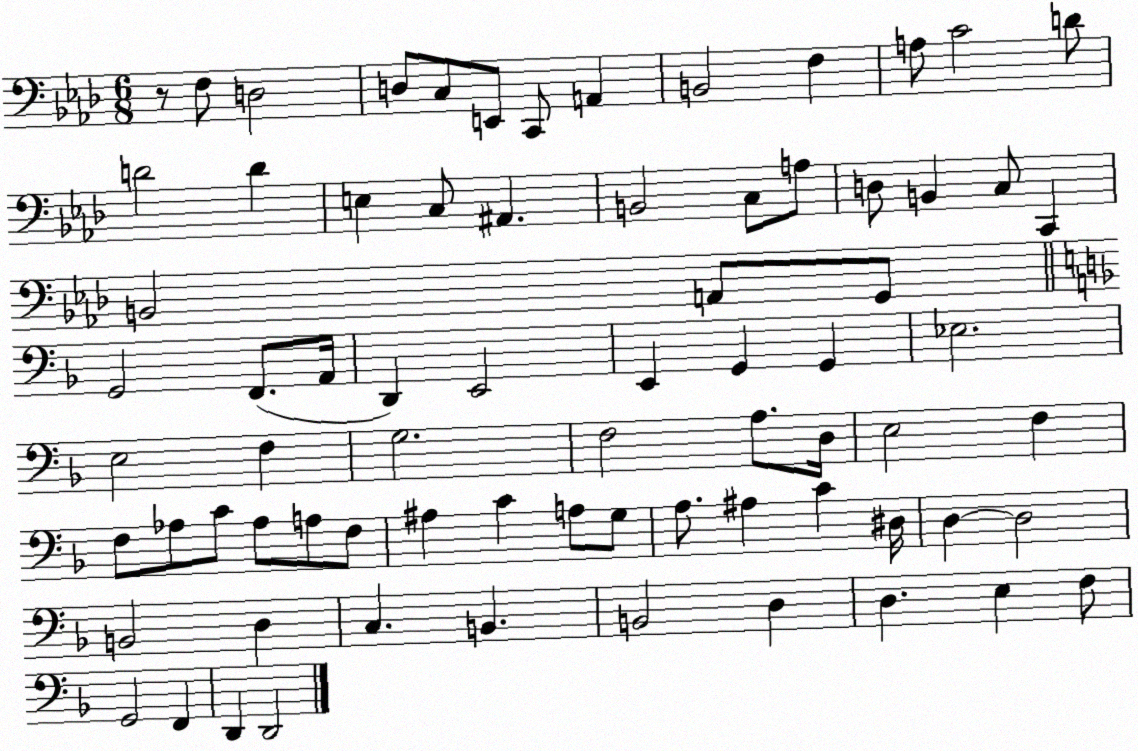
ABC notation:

X:1
T:
M:6/8
L:1/8
K:Ab clef=bass
z F, =D,4 | =D, C, =E,, C,, =A,,2 | =B,,4 F,2 | =A, C4 =D |
=D4 =D2 | =E,2 C, ^A,,3 | =B,,4 C, =A, | =D, =B,,2 C, C,,2 |
=B,,4 =A,, G,, ||
K:Dm clef=bass
G,,4 (F,,3/2 A,,/2 | D,,2) E,,4 | E,,2 G,,2 G,,2 | _E,6 |
E,4 F,2 | G,6 | F,4 A,3/2 D,/2 | E,4 F,2 |
F, _A, C _A, =A, F, | ^A,2 C2 =A, G, | A,3/2 ^A,2 C2 ^D,/2 | D,2- D,4 |
=B,,4 D,2 | C,3 =B,,3 | =B,,4 D,2 | D,3 E,2 F, |
G,,4 F,,2 | D,,2 D,,4 |]